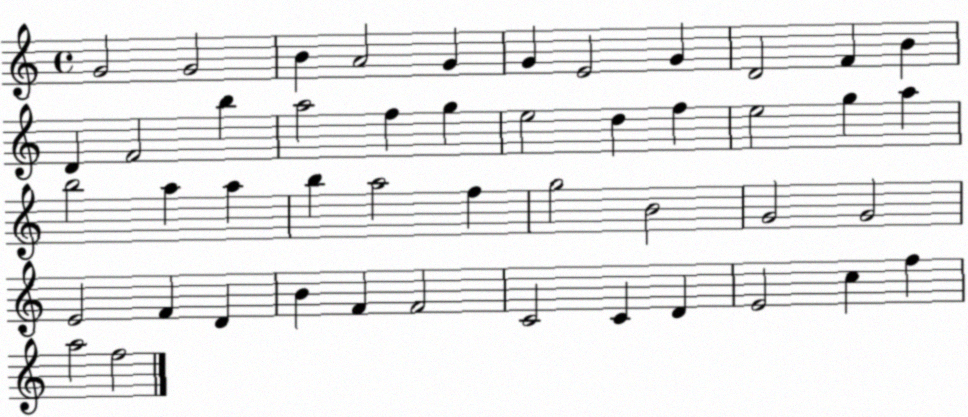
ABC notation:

X:1
T:
M:C
L:1/8
K:C
G4 G4 | B2 A4 G2 | G2 E4 G2 | D4 F2 B2 |
D2 F4 b2 | a4 f2 g2 | e4 d2 f2 | e4 g2 a2 |
b4 a2 a2 | b2 a4 f2 | g4 B4 | G4 G4 |
E4 F2 D2 | B2 F2 F4 | C4 C2 D2 | E4 c2 f2 |
a4 f4 |]